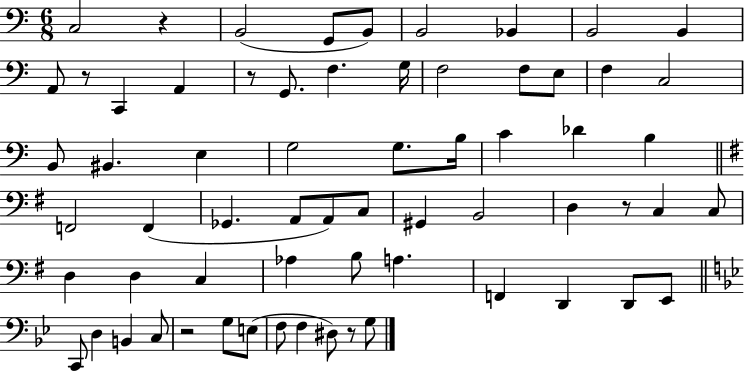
X:1
T:
M:6/8
L:1/8
K:C clef=bass
C,4 z2 | (B,,4 G,, B,,) | B,,4 _B,,2 | B,,4 B,,2 |
A,, z C,,2 A,,2 | z G,,3/2 F,3 G,/2 | F,4 F, E, | F,2 C,4 |
B,, ^B,,3 E,2 | G,4 G,3/2 B,/2 | C2 _D2 B,2 ||
K:G clef=bass
=F,,4 (=F,,2 | _G,,3 A,, A,,) C, | ^G,,2 B,,4 | D,2 z C,2 C, |
D,2 D,2 C,2 | _A,2 B, =A,3 | =F,,2 D,,2 D,, E,, ||
K:Gm clef=bass
C,, D,2 =B,,2 C, | z4 G, (=E, | F, F,2 ^D,) z G, |]